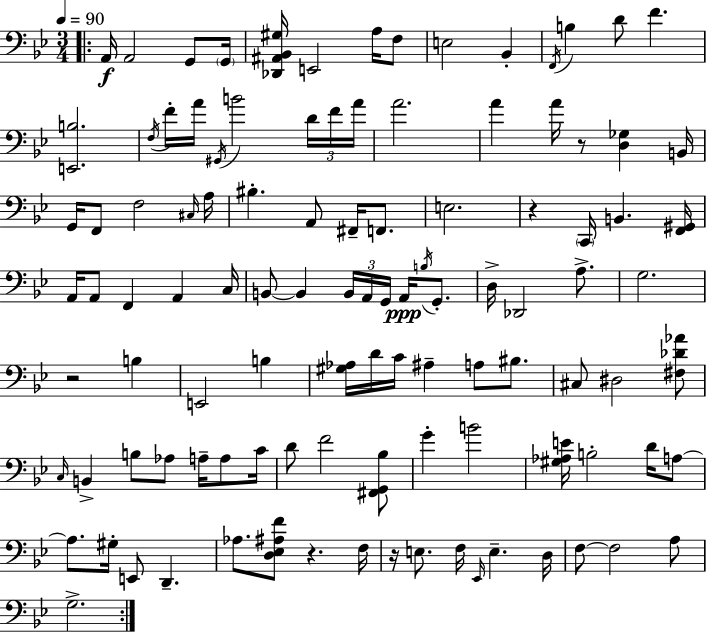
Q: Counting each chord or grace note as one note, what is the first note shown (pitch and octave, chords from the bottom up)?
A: A2